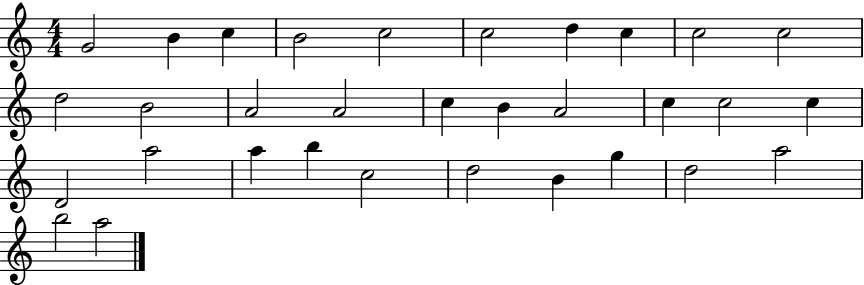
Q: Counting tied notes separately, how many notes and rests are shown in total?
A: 32